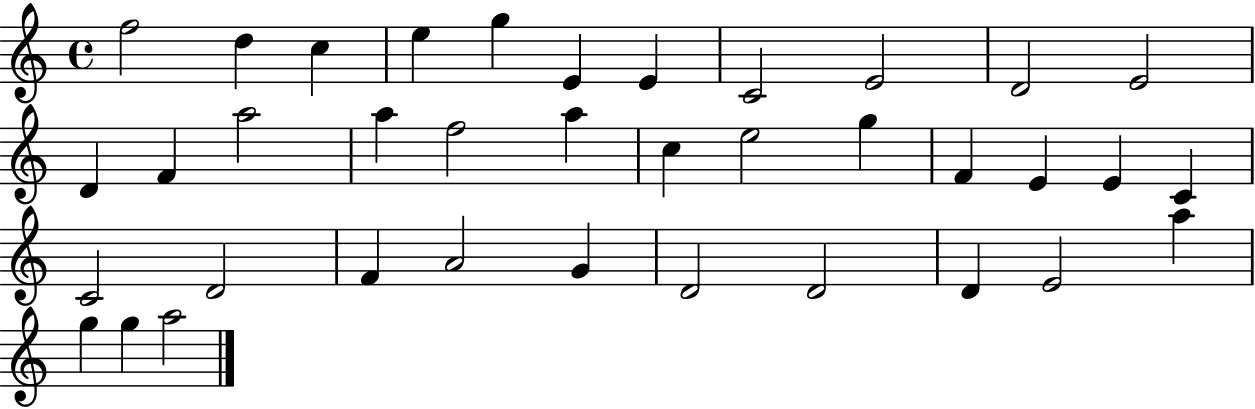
F5/h D5/q C5/q E5/q G5/q E4/q E4/q C4/h E4/h D4/h E4/h D4/q F4/q A5/h A5/q F5/h A5/q C5/q E5/h G5/q F4/q E4/q E4/q C4/q C4/h D4/h F4/q A4/h G4/q D4/h D4/h D4/q E4/h A5/q G5/q G5/q A5/h